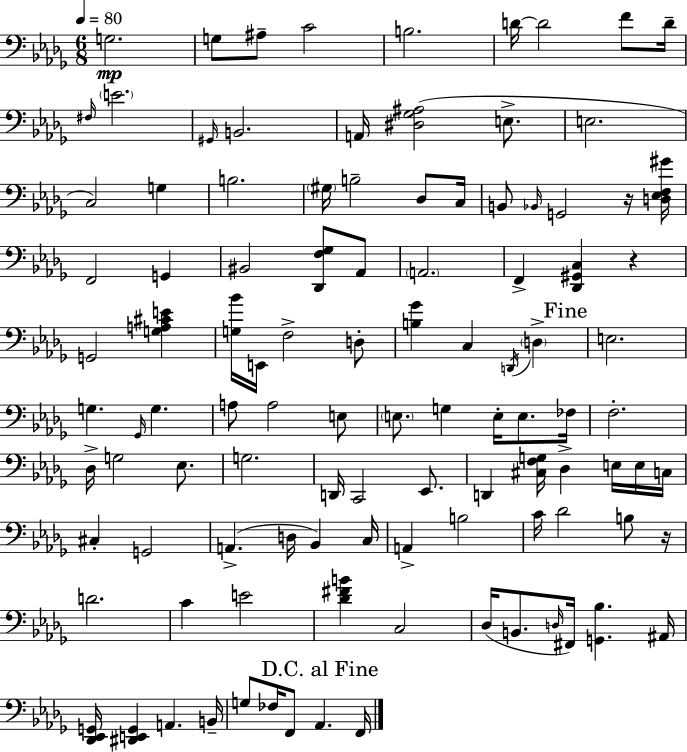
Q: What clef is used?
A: bass